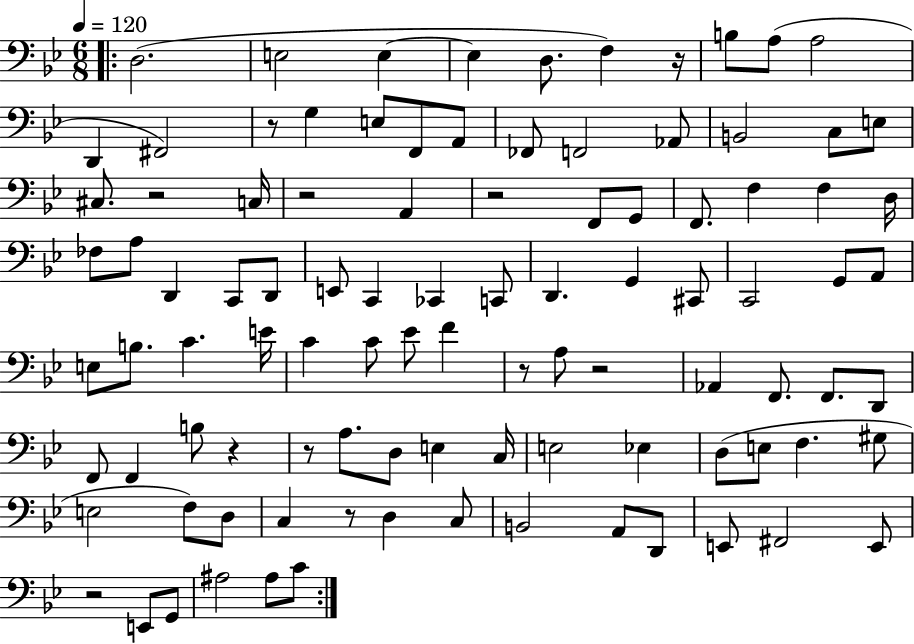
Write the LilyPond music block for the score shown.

{
  \clef bass
  \numericTimeSignature
  \time 6/8
  \key bes \major
  \tempo 4 = 120
  \repeat volta 2 { \bar ".|:" d2.( | e2 e4~ | e4 d8. f4) r16 | b8 a8( a2 | \break d,4 fis,2) | r8 g4 e8 f,8 a,8 | fes,8 f,2 aes,8 | b,2 c8 e8 | \break cis8. r2 c16 | r2 a,4 | r2 f,8 g,8 | f,8. f4 f4 d16 | \break fes8 a8 d,4 c,8 d,8 | e,8 c,4 ces,4 c,8 | d,4. g,4 cis,8 | c,2 g,8 a,8 | \break e8 b8. c'4. e'16 | c'4 c'8 ees'8 f'4 | r8 a8 r2 | aes,4 f,8. f,8. d,8 | \break f,8 f,4 b8 r4 | r8 a8. d8 e4 c16 | e2 ees4 | d8( e8 f4. gis8 | \break e2 f8) d8 | c4 r8 d4 c8 | b,2 a,8 d,8 | e,8 fis,2 e,8 | \break r2 e,8 g,8 | ais2 ais8 c'8 | }
}